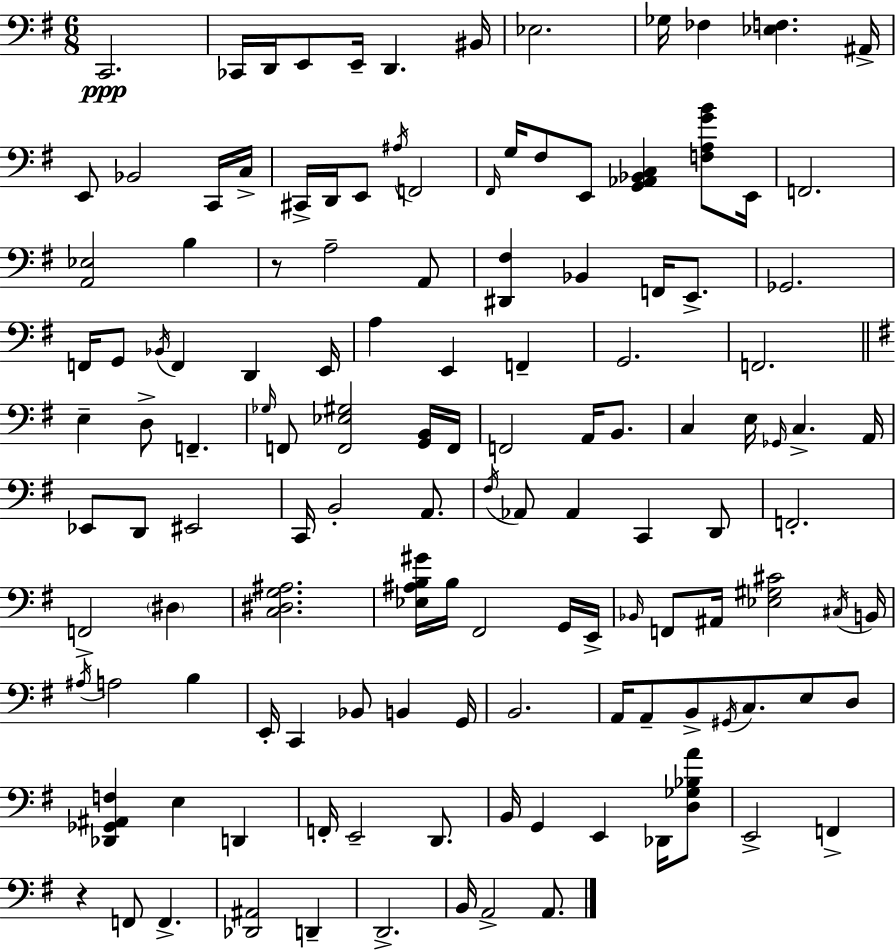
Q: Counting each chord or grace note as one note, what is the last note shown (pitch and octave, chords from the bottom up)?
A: A2